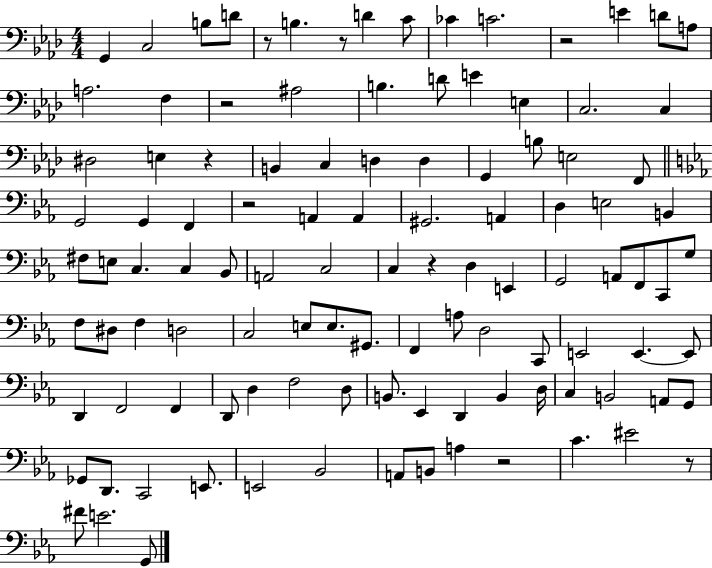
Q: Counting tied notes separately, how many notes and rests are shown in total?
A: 110